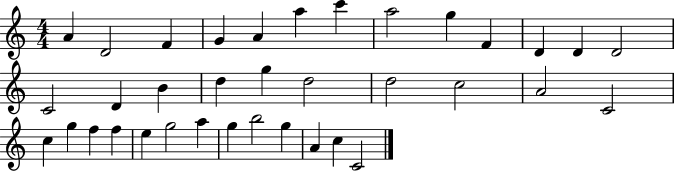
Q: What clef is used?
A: treble